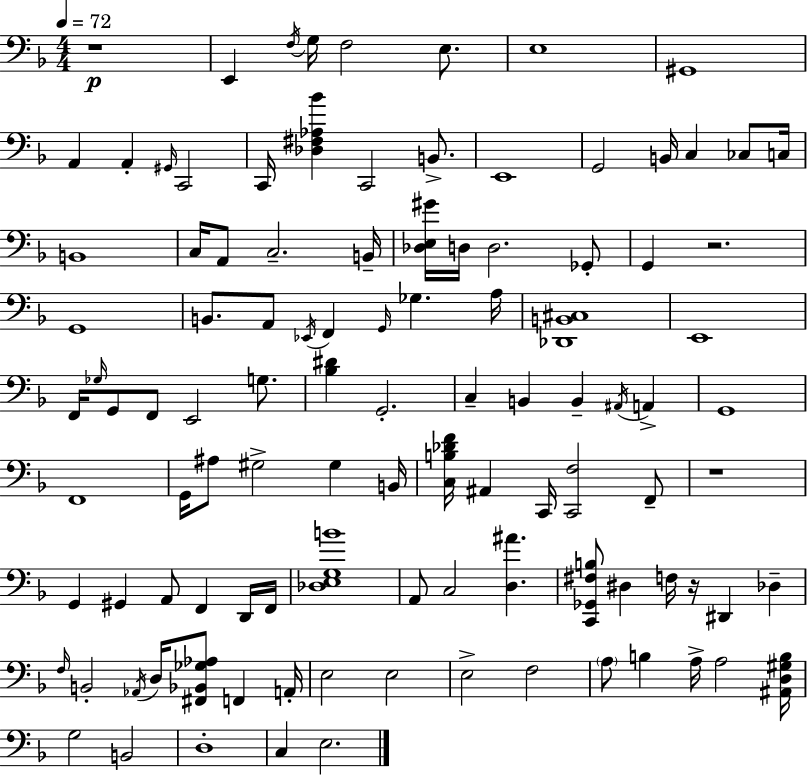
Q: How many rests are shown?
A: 4